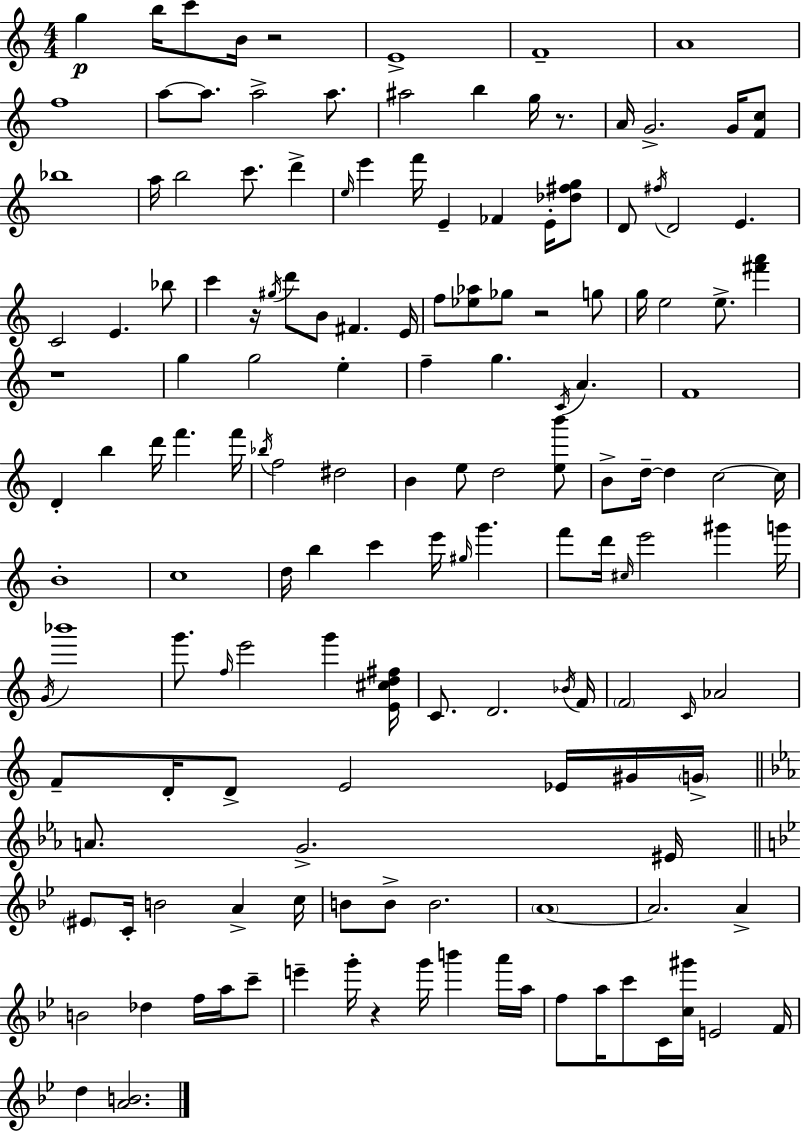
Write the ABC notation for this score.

X:1
T:
M:4/4
L:1/8
K:C
!p!g2 b/2 c' B/2 z4 | !accent!E8 | !tenuto!F8 | A8 |
f8 | a- a3/2 !accent!a4 a3/2 | ^a4 b2 g/2 z3/2 | A/2 !accent!G6 G/2 [Fc] |
_b8 | a/2 b4 c'3/2 !accent!d'2 | {e/2} e'2 f'/2 !tenuto!E2 _F2 .E/2 [_d^fg] | D {/^f/2} D4 E3 |
C4 E3 _b | c'2 z/2 {/^g/2} d' B ^F3 E/2 | f [_e_a] _g z4 =g | g/2 e4 !accent!e3/2 [^f'a']2 |
z8 | g2 g4 .e2 | !tenuto!f2 g3 {/C/2} A3 | F8 |
.D2 b2 d'/2 f'3 f'/2 | {/_b/2} f4 ^d4 | B2 e d4 [eb'] | !accent!B !tenuto!d/2- d2 c4- c/2 |
.B8 | c8 | d/2 b2 c'2 e'/2 {^g/2} =g'3 | f' d'/2 {^c/2} e'4 ^g'2 =g'/2 |
{/G/2} _b'8 | g'3/2 {f/2} e'4 g'2 [E^cd^f]/2 | C3/2 D6 {/_B/2} F/2 | F4 {C/2} _A4 |
!tenuto!F .D/2 !accent!D E4 _E/2 ^G/2 !accent!=G/2 ||
K:Cm
=A3/2 !accent!G6 ^E/2 ||
K:Bb
^E .C/2 =B4 !accent!A2 c/2 | =B !accent!=B =B6 | A8- | A6 !accent!A2 |
=B4 _d2 f/2 a/2 !tenuto!c' | !tenuto!=e'2 .g'/2 z2 g'/2 =b'2 a'/2 a/2 | f a/2 c' C/2 [c^g']/2 =E4 F/2 | d2 [A=B]6 |]